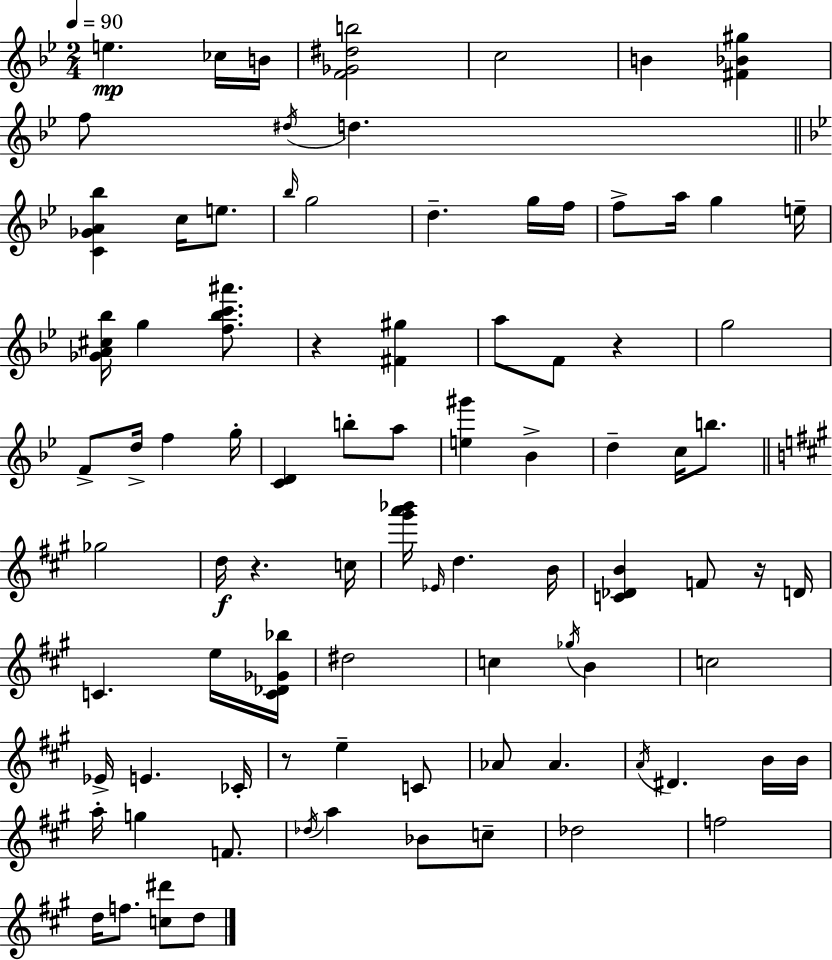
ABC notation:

X:1
T:
M:2/4
L:1/8
Q:1/4=90
K:Bb
!mp!=e3 _c/2 =B/2 | [F_G^d=b]4 | c4 | =B2 [^F_B^g]2 |
f {/^d/2} =d3 ||
K:Bb
[C_GAb]2 c/2 =e3/2 | {b/2} g4 | !tenuto!d3 g/2 f/2 | !accent!f a/2 g2 !tenuto!=e/2 |
[_GA^cb]/2 =g2 [fb=c'^a']3/2 | z2 [^F^g]2 | a F z2 | g4 |
!accent!F !accent!d/2 f2 .g/2 | [CD]2 .=b a | [=e^g']2 !accent!B2 | !tenuto!d2 c/2 =b3/2 ||
K:A
_g4 | !f!d/2 z3 =c/2 | [g'a'_b']/2 {_E/2} d3 =B/2 | [=C_DB]2 =F z/2 =D/2 |
=C3 e/2 [=C_D_G_b]/2 | ^d4 | =c2 {/_g/2} B2 | =c4 |
!accent!_E/2 =E3 ._C/2 | z !tenuto!e2 =C | _A _A3 | {/A/2} ^D3 B/2 B/2 |
.a/2 =g2 =F3/2 | {/_d/2} a2 _B !tenuto!=c | _d4 | =f4 |
d/2 =f3/2 [=c^d'] =d |]